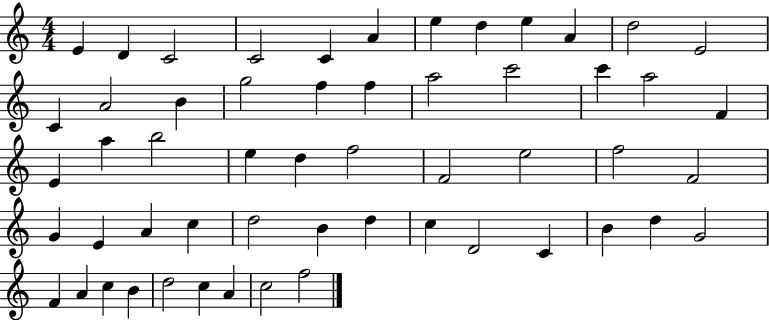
X:1
T:
M:4/4
L:1/8
K:C
E2 D2 C4 | C4 C2 A2 | e2 d2 e2 A2 | d4 E4 |
C2 A4 B2 | g4 f2 f2 | a4 c'4 | c'2 a4 F2 |
E2 a2 b4 | e2 d2 f4 | F4 e4 | f4 F4 |
G2 E2 A2 c2 | d4 B2 d2 | c2 D4 C2 | B2 d2 G4 |
F2 A2 c2 B2 | d4 c2 A2 | c4 f4 |]